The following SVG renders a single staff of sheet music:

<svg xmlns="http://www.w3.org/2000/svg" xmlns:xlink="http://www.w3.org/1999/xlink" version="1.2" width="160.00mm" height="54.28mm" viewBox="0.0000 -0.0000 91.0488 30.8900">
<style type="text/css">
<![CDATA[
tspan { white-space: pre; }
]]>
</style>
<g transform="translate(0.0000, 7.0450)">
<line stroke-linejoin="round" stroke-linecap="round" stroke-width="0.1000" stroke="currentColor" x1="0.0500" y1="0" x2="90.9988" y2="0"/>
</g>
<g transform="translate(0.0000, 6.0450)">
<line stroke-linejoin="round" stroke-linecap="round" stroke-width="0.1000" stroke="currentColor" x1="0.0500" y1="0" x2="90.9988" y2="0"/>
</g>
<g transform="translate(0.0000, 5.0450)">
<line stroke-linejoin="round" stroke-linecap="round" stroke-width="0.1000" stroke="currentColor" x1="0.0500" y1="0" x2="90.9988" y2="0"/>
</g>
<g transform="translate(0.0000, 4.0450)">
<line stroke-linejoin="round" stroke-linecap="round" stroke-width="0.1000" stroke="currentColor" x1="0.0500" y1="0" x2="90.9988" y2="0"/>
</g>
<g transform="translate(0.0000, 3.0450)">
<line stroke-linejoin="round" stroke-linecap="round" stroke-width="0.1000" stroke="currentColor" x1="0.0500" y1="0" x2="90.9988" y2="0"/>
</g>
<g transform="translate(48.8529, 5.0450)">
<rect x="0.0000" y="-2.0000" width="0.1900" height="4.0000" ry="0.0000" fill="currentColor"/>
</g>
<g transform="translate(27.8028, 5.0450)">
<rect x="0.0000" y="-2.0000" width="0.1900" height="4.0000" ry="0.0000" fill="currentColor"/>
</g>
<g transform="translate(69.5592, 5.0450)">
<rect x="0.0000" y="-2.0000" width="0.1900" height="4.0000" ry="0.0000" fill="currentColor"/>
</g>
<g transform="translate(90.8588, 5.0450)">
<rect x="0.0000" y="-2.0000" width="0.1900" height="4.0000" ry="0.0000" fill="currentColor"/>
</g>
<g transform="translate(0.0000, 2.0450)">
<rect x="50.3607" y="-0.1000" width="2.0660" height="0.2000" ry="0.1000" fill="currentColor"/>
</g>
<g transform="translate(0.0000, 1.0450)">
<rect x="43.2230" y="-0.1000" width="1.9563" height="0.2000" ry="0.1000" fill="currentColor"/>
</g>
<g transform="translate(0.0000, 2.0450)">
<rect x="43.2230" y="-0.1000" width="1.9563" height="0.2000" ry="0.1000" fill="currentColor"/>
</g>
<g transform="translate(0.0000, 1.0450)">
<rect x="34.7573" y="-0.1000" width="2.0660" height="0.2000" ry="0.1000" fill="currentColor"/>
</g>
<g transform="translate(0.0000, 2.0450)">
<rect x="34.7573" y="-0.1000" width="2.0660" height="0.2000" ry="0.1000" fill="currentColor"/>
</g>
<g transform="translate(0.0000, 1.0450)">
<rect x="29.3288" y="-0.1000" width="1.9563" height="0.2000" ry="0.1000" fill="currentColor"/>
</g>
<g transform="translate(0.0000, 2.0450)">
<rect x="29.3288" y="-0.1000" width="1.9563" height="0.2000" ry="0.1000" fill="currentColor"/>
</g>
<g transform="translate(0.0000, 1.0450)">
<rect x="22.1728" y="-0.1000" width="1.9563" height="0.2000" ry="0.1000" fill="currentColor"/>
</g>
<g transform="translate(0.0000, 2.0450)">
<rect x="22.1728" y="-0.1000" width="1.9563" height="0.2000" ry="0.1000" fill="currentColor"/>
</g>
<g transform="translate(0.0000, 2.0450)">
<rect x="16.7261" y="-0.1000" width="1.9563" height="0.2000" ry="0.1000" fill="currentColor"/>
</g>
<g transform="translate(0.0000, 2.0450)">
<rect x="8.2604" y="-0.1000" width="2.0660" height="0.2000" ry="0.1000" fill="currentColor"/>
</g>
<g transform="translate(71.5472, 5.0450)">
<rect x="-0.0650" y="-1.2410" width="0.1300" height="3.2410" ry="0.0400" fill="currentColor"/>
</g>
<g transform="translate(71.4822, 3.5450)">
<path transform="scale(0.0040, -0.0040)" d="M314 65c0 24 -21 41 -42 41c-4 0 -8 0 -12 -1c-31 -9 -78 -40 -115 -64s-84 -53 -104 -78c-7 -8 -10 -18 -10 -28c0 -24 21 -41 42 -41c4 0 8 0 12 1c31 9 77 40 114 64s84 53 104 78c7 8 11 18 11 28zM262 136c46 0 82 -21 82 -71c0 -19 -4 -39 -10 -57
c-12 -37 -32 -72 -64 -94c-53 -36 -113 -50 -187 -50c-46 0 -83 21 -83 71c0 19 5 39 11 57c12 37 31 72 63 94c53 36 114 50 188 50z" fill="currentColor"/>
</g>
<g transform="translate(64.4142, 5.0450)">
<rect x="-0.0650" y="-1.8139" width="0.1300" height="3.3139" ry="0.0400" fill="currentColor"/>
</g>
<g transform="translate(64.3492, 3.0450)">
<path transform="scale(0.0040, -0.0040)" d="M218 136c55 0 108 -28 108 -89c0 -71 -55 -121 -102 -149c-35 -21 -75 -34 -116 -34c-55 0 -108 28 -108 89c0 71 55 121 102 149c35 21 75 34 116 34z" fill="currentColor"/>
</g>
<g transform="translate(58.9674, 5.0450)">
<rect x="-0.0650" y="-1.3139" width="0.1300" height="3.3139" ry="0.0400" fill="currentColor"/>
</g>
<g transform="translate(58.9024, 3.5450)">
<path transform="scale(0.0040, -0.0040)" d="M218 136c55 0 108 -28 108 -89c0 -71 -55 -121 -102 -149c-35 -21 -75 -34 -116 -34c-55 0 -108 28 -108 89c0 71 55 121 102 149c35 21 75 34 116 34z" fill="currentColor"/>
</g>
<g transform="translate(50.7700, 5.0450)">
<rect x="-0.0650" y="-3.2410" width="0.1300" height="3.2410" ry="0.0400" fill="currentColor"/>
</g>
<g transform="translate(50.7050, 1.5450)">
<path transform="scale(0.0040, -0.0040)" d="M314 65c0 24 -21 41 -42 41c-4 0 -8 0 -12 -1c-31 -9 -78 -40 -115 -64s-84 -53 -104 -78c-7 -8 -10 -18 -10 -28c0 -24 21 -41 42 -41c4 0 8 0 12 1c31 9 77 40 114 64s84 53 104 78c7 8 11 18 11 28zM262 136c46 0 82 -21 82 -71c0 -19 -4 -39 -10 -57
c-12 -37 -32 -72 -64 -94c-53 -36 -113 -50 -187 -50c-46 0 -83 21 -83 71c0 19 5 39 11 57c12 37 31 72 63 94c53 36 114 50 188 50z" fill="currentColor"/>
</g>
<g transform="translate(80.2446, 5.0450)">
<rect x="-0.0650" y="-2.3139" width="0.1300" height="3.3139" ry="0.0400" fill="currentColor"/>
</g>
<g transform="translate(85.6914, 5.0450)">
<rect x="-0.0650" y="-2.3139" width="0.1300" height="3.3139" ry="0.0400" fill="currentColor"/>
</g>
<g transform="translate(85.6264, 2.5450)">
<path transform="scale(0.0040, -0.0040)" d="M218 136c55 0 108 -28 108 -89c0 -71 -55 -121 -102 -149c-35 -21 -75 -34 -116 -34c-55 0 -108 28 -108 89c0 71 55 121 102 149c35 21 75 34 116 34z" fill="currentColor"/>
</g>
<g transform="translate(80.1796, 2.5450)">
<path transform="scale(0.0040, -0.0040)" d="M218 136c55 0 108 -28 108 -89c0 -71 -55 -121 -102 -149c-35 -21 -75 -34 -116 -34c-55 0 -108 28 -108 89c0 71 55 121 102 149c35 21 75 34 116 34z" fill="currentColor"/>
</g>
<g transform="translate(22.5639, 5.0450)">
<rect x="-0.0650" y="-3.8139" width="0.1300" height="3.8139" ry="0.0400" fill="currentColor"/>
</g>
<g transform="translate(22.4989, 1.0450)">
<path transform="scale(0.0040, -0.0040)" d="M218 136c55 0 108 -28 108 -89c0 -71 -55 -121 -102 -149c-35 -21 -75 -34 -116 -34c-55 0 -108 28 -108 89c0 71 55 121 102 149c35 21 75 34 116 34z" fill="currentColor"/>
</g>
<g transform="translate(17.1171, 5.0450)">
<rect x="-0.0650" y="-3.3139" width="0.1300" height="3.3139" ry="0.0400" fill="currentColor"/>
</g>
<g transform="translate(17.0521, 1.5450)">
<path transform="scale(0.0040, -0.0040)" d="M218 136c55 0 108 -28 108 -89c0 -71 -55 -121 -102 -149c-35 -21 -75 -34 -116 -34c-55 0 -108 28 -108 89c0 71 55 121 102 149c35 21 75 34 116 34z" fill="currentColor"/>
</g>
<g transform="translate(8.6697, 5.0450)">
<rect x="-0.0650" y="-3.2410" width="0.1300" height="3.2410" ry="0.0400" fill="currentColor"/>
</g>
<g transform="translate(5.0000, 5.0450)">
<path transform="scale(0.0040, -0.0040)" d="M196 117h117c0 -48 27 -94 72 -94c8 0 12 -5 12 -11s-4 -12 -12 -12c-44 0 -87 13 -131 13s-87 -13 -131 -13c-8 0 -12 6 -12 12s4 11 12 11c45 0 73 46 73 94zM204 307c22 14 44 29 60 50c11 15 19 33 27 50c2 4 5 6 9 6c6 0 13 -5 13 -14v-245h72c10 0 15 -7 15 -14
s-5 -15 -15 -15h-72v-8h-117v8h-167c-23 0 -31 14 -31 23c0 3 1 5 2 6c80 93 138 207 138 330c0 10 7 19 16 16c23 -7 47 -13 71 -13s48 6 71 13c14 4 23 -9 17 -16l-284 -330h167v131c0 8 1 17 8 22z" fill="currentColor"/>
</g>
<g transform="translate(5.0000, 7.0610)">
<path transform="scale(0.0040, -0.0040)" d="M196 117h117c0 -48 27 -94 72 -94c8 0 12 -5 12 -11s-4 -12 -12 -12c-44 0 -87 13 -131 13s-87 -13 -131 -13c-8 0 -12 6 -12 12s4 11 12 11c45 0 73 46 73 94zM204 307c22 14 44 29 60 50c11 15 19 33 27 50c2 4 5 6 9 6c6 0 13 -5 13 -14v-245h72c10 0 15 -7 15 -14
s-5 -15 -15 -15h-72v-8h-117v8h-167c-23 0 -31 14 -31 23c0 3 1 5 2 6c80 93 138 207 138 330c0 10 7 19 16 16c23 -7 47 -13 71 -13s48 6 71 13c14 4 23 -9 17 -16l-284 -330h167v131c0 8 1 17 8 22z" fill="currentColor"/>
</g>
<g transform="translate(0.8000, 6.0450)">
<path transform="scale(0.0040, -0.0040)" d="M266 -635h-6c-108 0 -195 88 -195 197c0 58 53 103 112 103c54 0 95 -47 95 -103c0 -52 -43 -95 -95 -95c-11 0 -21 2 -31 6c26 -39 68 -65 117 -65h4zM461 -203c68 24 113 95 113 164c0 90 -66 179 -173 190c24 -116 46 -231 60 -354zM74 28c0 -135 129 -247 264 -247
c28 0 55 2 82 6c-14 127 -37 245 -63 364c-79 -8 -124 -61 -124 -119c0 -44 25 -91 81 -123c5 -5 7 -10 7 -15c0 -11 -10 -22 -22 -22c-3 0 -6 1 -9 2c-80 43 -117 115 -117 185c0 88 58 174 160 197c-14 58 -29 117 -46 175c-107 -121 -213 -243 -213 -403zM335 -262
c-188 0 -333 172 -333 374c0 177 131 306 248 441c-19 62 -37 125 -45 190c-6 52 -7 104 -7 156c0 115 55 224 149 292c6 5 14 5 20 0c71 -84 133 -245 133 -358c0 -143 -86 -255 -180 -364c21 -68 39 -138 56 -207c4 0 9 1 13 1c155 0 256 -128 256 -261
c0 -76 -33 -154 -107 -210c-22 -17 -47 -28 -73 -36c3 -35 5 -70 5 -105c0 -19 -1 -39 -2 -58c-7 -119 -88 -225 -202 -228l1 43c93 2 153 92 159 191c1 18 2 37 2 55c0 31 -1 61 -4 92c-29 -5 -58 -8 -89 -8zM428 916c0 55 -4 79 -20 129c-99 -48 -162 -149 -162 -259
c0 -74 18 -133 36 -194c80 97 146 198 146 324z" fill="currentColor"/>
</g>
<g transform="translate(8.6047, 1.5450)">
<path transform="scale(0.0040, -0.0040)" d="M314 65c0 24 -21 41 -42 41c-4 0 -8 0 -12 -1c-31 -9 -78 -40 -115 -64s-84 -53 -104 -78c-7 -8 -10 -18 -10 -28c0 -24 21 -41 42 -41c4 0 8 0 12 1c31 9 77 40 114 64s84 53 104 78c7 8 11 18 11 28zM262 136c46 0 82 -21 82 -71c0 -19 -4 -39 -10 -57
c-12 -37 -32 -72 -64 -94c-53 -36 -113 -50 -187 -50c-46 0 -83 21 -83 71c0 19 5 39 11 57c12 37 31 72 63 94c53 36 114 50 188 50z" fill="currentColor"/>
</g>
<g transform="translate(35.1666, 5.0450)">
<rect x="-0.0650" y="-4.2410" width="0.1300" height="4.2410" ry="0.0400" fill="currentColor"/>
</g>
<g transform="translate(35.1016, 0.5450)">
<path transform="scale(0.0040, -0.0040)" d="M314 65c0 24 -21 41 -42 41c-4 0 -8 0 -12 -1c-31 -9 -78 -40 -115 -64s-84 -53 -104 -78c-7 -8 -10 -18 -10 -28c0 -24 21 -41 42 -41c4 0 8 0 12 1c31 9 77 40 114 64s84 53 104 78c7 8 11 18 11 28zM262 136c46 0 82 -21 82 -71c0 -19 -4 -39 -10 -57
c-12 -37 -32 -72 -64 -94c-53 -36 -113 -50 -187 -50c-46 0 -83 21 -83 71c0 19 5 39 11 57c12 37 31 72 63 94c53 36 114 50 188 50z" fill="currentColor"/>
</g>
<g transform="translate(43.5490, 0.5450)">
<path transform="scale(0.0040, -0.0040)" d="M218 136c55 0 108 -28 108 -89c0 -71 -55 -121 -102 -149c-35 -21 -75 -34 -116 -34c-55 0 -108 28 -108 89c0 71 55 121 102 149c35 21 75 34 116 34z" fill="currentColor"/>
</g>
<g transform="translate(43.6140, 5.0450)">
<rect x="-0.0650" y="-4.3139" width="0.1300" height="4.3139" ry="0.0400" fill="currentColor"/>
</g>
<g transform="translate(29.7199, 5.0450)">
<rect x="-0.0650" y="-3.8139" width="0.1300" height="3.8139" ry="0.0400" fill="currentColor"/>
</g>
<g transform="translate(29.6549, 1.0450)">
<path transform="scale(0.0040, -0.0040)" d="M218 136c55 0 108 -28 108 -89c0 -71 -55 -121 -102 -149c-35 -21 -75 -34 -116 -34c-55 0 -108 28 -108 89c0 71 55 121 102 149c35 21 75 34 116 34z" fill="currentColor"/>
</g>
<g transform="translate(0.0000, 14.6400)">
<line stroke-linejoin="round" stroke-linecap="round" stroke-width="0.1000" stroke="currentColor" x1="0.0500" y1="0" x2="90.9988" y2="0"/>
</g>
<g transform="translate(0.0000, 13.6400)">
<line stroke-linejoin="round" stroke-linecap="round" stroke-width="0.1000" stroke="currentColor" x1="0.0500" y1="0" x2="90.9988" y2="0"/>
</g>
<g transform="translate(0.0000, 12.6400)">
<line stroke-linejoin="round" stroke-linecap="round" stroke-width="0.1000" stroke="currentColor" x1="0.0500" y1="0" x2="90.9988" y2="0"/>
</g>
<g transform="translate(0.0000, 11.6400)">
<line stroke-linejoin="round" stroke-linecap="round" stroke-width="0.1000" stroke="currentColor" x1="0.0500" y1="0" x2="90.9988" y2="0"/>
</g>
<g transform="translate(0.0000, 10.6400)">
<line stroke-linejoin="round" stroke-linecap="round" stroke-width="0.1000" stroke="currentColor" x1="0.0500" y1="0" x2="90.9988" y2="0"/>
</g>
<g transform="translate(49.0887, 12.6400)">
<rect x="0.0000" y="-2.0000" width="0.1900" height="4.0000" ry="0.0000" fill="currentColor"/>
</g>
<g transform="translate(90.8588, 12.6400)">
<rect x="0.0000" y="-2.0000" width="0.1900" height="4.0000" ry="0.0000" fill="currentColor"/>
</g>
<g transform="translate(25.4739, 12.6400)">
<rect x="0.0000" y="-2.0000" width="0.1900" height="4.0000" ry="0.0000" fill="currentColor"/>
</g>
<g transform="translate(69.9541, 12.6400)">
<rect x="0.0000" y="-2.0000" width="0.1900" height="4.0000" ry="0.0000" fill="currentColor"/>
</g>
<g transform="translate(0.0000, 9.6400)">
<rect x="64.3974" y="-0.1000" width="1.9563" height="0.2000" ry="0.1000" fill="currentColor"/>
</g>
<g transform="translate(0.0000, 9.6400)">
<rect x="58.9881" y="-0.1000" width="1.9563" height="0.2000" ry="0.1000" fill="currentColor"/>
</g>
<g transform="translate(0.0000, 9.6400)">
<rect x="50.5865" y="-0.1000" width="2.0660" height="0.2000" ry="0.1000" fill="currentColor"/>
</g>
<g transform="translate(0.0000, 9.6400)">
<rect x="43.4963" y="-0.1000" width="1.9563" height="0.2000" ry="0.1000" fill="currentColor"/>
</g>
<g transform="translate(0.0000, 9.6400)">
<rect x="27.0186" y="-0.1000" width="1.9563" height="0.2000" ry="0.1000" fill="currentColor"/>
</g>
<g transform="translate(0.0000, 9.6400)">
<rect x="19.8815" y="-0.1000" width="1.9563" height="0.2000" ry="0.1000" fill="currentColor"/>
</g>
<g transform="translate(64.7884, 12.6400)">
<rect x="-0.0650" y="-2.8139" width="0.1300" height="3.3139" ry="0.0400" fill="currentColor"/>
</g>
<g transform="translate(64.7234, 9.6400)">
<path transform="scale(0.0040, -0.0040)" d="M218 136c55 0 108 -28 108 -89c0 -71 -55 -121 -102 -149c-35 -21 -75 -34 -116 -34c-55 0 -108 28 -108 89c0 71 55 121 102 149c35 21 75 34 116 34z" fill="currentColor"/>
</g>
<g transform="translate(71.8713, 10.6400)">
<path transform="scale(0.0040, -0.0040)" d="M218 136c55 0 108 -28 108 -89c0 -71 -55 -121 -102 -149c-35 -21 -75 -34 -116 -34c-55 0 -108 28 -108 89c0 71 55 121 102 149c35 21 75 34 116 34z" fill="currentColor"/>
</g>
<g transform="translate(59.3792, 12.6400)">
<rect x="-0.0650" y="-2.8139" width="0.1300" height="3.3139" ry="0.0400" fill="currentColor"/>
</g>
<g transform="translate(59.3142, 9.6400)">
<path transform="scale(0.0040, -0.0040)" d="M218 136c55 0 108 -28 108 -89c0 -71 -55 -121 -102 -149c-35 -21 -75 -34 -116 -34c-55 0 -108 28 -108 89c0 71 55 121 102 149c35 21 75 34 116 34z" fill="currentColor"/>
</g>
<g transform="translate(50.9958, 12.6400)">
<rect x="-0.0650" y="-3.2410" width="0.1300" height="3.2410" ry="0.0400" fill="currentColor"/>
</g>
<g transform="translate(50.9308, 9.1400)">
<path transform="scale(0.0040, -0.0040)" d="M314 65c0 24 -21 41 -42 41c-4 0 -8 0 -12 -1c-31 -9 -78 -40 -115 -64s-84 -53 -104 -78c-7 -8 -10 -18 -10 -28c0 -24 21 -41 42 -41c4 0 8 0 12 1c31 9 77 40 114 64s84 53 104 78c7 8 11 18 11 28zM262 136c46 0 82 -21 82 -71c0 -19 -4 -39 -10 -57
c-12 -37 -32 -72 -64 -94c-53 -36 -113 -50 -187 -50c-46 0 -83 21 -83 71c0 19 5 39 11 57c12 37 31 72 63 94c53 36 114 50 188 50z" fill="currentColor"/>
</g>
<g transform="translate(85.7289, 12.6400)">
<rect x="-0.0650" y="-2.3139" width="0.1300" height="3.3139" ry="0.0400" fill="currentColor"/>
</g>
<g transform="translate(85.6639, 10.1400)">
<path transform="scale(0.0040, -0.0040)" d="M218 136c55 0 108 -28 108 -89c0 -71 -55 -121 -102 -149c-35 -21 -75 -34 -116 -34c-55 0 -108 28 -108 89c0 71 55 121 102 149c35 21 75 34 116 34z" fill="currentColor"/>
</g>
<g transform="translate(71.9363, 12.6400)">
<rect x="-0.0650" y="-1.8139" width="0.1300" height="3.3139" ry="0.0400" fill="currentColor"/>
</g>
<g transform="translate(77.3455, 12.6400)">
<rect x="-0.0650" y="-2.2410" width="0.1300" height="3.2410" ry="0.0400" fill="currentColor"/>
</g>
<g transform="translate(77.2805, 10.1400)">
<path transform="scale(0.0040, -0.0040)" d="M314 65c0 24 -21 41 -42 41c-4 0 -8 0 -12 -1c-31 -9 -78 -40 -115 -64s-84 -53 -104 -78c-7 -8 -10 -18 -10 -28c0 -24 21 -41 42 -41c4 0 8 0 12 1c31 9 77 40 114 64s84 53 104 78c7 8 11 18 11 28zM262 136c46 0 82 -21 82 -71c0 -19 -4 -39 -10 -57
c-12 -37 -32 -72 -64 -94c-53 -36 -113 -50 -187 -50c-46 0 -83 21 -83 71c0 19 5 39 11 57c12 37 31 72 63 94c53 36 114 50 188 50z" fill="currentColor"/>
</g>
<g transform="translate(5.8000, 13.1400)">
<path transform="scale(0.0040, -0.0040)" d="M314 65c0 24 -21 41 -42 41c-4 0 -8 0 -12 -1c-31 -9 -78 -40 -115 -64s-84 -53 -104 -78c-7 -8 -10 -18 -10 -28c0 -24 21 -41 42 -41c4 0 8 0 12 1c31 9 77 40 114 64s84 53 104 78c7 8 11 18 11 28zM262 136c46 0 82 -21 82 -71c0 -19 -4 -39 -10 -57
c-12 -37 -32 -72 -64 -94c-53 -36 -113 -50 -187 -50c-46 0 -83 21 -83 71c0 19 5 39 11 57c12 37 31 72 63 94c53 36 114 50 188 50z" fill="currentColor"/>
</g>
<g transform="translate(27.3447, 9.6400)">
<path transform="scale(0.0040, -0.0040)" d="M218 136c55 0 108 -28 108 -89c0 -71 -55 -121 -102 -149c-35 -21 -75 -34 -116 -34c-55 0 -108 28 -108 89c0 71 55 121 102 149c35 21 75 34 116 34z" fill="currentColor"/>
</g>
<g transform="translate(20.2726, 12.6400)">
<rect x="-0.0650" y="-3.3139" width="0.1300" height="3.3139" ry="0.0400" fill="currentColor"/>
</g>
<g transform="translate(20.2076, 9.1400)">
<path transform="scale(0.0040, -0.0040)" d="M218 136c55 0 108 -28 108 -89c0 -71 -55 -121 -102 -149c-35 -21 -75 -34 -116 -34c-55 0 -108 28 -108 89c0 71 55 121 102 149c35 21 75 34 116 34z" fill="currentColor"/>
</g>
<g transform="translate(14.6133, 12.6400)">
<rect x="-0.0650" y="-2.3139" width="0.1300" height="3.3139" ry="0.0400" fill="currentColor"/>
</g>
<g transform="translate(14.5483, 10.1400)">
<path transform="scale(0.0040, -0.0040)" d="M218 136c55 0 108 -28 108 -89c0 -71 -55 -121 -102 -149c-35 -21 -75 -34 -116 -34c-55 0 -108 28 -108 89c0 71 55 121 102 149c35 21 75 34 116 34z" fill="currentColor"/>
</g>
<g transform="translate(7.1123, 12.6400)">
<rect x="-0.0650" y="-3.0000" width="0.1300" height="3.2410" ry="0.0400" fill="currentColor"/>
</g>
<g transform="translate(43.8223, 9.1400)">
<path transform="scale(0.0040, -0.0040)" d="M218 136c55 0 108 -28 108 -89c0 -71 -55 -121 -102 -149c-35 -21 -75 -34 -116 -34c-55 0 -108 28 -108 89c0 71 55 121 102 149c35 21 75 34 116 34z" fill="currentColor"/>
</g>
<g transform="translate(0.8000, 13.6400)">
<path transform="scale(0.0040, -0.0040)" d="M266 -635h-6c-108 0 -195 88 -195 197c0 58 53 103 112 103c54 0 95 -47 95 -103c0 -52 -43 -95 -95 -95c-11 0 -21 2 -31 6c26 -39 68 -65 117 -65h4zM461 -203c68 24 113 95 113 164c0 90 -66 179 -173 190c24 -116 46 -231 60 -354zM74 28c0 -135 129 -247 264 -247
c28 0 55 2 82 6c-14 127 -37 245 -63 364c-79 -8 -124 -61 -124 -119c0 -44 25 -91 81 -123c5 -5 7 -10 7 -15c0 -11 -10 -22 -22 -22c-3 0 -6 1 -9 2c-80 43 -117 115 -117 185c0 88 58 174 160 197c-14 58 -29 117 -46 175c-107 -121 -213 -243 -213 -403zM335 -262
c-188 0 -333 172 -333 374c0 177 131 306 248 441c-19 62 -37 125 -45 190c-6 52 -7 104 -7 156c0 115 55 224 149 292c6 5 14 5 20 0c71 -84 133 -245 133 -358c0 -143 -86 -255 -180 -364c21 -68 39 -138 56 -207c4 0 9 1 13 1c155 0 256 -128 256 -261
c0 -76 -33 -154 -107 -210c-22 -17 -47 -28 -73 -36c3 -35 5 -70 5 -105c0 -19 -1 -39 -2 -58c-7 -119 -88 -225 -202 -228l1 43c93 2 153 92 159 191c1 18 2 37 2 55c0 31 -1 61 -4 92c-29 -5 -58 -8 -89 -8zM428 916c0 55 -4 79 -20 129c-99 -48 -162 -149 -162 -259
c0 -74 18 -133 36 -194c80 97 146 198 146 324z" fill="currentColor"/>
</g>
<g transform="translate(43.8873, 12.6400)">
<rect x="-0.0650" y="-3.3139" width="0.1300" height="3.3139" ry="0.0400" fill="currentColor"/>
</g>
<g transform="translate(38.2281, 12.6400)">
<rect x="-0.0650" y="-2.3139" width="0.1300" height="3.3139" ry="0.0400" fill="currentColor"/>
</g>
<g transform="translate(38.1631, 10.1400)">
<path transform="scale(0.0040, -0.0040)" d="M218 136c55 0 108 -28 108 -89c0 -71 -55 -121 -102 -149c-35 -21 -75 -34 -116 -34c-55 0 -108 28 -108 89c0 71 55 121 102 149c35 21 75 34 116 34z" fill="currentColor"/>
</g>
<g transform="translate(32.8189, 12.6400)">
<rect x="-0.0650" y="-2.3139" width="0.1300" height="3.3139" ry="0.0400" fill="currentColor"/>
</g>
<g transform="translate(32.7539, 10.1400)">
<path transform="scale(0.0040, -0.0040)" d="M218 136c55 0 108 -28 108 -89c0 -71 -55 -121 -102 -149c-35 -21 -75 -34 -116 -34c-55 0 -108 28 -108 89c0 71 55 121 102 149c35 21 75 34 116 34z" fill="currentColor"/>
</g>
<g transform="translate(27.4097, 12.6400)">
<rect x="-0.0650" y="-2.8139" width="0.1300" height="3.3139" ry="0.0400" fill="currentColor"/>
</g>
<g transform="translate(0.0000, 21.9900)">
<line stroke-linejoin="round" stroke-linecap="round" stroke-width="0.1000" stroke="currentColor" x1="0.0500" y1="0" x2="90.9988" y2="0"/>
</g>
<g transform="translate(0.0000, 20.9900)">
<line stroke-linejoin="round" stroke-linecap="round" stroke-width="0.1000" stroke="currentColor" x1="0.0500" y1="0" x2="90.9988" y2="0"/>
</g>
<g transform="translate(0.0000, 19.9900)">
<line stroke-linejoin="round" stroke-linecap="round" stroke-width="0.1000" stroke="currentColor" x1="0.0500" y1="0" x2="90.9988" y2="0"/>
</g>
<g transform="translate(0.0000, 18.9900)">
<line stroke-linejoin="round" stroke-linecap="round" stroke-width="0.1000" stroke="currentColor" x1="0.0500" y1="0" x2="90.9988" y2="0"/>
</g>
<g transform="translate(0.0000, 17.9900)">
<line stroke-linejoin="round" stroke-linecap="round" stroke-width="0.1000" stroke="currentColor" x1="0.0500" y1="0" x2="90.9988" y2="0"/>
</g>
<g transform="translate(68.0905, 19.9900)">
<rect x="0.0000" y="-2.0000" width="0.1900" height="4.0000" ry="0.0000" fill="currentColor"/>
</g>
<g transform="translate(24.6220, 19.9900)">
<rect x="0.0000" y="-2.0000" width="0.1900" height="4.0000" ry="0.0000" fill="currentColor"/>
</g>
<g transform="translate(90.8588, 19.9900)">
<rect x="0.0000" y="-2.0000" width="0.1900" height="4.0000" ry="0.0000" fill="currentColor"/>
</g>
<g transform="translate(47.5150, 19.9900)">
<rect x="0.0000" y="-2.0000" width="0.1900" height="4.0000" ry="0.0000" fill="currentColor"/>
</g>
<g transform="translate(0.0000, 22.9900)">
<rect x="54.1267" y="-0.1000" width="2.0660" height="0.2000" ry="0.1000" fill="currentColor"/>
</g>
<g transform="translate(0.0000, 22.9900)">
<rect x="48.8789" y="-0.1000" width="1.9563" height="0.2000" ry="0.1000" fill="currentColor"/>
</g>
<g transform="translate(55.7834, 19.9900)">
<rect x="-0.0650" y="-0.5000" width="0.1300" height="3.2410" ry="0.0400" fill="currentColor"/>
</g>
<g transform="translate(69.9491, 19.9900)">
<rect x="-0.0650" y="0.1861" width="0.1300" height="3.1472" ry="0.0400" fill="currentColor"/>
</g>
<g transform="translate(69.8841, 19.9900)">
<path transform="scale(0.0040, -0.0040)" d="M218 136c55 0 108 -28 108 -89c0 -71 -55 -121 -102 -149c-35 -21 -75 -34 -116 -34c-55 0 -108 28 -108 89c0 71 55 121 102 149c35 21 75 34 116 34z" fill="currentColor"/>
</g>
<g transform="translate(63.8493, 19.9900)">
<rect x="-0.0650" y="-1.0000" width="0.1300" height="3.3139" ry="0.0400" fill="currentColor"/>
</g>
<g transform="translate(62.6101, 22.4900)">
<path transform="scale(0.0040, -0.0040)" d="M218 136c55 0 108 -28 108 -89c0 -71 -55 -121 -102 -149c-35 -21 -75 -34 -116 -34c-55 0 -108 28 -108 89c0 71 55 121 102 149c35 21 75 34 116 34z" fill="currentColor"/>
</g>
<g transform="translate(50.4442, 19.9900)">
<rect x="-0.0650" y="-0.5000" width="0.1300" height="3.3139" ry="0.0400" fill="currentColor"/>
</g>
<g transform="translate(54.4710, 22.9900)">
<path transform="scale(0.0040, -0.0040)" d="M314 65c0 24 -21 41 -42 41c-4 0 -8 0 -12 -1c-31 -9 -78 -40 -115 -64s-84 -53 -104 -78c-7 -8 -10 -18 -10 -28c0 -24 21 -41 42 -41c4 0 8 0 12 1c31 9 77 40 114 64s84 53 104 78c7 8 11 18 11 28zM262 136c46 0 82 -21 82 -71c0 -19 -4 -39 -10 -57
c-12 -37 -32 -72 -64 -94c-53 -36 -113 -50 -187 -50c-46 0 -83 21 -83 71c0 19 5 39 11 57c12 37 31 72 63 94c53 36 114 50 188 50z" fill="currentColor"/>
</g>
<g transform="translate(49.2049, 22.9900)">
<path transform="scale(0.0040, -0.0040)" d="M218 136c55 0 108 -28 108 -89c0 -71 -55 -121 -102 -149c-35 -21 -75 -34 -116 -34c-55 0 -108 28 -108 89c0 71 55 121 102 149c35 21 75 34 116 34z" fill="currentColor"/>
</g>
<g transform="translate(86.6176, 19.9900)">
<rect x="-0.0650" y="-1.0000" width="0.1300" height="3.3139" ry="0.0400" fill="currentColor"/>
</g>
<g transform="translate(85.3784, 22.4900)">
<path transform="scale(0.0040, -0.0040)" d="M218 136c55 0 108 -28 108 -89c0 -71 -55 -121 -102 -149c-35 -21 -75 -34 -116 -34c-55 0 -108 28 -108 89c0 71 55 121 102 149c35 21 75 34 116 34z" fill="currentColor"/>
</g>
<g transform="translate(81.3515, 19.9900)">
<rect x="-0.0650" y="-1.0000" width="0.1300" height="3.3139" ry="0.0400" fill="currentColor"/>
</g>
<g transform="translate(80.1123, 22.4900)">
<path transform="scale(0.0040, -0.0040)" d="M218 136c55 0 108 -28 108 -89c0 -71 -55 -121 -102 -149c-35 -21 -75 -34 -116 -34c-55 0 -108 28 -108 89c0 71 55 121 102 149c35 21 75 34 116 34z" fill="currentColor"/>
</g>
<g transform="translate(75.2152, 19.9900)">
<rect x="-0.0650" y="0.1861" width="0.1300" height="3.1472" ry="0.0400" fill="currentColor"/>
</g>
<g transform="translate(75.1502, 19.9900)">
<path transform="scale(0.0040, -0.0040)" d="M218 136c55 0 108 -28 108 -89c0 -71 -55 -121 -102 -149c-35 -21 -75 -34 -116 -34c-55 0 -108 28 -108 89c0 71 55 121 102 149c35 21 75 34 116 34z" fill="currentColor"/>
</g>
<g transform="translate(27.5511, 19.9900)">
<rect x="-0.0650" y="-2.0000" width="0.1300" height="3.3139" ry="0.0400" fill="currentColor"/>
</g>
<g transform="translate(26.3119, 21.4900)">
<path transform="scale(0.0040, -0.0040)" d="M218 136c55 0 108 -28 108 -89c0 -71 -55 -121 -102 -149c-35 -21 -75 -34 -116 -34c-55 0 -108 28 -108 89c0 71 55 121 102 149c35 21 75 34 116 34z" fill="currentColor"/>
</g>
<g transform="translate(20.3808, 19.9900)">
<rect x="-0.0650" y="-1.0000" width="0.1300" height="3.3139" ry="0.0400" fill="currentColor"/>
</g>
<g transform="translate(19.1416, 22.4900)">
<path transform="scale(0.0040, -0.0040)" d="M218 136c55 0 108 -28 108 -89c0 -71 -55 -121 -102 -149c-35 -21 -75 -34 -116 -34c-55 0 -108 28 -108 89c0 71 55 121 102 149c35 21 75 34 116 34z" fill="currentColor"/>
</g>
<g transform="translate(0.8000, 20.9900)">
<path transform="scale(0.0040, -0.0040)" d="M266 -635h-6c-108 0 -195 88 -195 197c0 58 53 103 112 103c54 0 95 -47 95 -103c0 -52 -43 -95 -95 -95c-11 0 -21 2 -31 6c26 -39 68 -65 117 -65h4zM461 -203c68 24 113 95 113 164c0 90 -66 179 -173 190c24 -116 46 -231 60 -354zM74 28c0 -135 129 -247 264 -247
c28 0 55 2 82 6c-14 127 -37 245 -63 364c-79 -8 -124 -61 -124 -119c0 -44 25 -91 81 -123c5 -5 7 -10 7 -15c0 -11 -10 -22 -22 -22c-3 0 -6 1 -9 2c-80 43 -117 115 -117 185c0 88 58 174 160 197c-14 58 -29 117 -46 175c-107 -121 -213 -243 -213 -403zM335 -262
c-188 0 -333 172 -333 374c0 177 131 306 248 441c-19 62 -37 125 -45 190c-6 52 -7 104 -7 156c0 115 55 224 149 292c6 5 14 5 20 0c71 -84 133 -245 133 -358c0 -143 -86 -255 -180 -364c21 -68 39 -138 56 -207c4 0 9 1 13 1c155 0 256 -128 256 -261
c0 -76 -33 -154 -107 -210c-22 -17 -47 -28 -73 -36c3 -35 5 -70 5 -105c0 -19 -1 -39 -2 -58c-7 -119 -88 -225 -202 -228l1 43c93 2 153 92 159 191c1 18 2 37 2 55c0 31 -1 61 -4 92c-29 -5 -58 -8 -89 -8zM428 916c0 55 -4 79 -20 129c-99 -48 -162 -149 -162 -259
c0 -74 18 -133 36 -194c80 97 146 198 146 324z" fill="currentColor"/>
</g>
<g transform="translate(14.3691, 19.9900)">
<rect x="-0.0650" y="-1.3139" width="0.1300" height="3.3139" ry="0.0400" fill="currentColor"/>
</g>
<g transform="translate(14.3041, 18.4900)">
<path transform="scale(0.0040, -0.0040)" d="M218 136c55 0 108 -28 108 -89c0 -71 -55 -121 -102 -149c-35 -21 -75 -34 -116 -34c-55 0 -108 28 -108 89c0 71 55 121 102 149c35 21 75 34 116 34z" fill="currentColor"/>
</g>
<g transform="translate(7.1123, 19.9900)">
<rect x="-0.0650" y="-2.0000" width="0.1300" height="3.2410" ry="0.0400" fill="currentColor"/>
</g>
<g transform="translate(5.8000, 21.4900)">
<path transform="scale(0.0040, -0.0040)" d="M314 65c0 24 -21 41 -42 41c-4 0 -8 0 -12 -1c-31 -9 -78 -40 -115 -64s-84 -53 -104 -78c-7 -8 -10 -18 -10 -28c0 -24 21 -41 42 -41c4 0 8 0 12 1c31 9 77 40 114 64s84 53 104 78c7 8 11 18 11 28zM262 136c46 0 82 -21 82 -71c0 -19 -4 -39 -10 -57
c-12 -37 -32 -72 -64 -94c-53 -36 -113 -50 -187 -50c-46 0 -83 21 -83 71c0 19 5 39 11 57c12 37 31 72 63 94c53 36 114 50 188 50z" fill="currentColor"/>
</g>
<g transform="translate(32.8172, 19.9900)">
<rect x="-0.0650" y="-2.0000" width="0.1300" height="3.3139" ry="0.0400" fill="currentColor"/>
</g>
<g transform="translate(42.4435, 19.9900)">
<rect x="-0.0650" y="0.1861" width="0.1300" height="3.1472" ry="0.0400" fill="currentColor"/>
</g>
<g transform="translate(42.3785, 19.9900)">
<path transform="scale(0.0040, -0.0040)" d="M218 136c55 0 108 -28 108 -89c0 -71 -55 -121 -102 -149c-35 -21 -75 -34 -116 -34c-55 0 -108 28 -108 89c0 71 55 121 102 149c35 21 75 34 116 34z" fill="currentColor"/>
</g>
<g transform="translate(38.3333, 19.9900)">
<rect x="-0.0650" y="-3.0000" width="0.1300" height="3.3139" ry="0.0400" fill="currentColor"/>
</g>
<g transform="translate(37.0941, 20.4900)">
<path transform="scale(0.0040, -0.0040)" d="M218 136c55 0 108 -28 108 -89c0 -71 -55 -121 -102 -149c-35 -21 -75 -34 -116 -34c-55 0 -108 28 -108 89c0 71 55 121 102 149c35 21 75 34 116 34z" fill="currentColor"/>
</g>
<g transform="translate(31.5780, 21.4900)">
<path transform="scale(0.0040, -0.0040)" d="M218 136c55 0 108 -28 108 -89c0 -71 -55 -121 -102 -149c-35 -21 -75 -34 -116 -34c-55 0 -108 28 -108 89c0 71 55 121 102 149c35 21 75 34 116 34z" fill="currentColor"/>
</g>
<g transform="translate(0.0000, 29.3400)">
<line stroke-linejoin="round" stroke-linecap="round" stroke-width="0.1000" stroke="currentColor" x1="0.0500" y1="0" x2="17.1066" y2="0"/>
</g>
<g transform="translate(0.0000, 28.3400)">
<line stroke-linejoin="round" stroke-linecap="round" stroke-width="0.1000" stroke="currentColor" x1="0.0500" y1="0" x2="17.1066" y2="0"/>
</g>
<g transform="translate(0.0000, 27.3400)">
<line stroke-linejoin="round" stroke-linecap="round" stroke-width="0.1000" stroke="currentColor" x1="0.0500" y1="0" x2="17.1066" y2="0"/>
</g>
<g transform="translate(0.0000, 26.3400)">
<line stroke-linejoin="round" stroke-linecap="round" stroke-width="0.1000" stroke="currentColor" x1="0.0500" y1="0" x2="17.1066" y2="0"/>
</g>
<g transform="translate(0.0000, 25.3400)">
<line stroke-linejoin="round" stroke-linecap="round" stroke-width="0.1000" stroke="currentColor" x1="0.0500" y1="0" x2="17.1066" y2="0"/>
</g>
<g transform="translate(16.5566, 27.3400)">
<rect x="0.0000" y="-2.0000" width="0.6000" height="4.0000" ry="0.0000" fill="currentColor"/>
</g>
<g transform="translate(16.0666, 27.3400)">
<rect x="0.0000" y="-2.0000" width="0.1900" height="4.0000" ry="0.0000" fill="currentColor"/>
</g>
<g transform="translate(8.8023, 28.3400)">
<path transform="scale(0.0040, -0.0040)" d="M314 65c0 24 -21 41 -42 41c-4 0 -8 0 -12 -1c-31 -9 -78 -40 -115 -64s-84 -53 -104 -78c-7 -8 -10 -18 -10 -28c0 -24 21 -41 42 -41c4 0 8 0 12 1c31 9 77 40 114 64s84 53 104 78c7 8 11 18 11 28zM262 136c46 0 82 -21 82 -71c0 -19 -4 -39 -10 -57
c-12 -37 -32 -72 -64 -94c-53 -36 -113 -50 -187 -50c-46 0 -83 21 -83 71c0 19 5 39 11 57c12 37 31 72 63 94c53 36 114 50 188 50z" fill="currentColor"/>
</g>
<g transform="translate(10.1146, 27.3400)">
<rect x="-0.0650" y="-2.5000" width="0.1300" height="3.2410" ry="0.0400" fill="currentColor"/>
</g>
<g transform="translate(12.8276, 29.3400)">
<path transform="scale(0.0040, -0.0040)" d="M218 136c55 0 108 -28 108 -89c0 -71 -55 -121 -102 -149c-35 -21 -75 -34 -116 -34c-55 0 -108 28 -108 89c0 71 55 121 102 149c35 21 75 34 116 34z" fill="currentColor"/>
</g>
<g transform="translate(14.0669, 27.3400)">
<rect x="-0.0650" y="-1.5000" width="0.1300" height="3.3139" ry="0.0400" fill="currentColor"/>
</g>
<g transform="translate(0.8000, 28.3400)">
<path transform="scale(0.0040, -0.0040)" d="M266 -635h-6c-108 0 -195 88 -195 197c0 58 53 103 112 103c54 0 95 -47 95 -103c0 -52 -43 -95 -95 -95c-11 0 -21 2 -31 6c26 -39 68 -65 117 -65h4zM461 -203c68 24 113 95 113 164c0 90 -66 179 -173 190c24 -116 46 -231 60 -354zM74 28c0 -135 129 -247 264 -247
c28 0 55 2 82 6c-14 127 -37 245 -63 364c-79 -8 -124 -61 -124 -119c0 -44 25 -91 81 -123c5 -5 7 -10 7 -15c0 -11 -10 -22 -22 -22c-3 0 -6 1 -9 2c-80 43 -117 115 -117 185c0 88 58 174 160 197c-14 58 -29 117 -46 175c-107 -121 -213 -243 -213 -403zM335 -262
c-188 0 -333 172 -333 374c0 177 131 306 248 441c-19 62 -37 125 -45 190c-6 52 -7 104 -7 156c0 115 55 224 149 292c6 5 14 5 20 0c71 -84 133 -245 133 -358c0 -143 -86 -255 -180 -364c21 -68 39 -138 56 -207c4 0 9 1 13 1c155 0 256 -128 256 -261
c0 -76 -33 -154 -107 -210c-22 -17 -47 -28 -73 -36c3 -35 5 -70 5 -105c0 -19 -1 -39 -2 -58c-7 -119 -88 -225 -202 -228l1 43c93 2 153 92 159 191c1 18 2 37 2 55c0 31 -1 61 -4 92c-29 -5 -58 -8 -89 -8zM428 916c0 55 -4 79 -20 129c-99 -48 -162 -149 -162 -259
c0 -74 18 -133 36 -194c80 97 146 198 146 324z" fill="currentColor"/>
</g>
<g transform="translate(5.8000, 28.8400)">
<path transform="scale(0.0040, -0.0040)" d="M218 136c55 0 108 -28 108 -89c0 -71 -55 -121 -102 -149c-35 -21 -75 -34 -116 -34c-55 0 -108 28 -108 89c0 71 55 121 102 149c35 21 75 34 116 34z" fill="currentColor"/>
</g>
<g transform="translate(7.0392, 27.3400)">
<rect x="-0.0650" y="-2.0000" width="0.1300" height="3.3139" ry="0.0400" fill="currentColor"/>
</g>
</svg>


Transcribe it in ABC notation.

X:1
T:
M:4/4
L:1/8
K:C
b4 b2 c'2 | c'2 d'4 d'2 | b4 e2 f2 | e4 g2 g2 |
A4 g2 b2 | a2 g2 g2 b2 | b4 a2 a2 | f2 g4 g2 |
F4 e2 D2 | F2 F2 A2 B2 | C2 C4 D2 | B2 B2 D2 D2 |
F2 G4 E2 |]